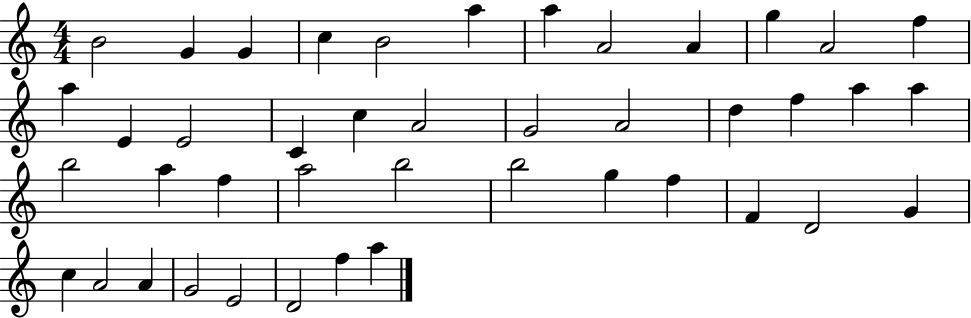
{
  \clef treble
  \numericTimeSignature
  \time 4/4
  \key c \major
  b'2 g'4 g'4 | c''4 b'2 a''4 | a''4 a'2 a'4 | g''4 a'2 f''4 | \break a''4 e'4 e'2 | c'4 c''4 a'2 | g'2 a'2 | d''4 f''4 a''4 a''4 | \break b''2 a''4 f''4 | a''2 b''2 | b''2 g''4 f''4 | f'4 d'2 g'4 | \break c''4 a'2 a'4 | g'2 e'2 | d'2 f''4 a''4 | \bar "|."
}